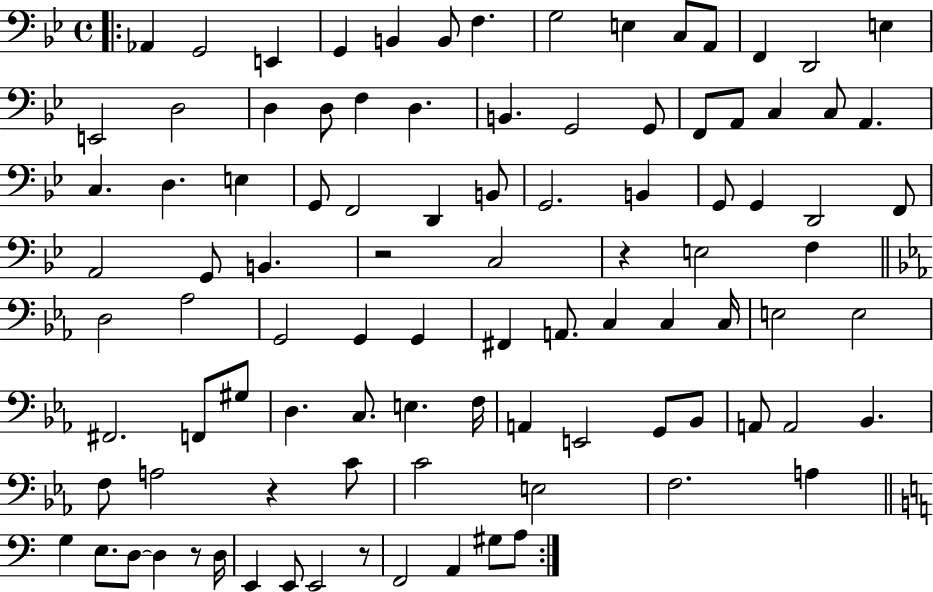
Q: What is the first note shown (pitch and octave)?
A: Ab2